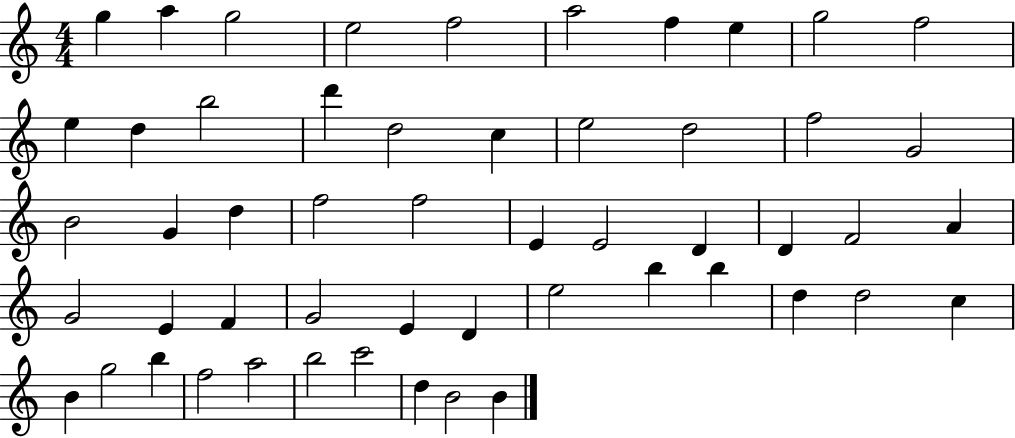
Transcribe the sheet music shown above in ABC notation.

X:1
T:
M:4/4
L:1/8
K:C
g2 a2 g4 | e4 f4 | a4 f2 e2 | g4 f4 |
e2 d2 b4 | d'2 d4 c2 | e4 d4 | f4 G4 |
B4 G2 d2 | f4 f4 | E2 E4 D2 | D2 F4 A2 |
G4 E2 F2 | G4 E2 D2 | e4 b2 b2 | d2 d4 c2 |
B2 g4 b2 | f4 a4 | b4 c'4 | d2 B4 B2 |]